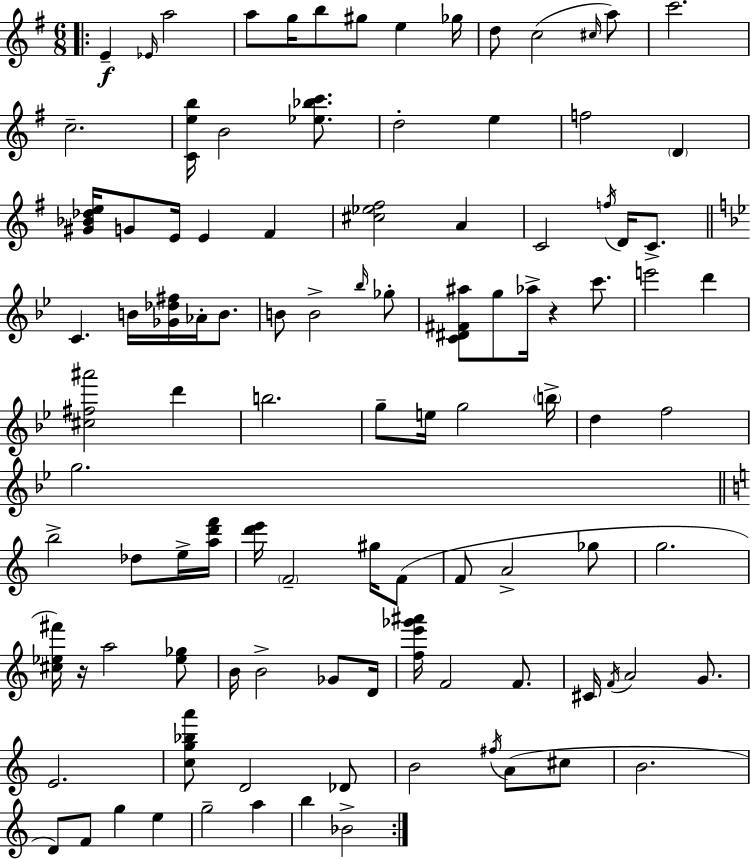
E4/q {Eb4/s} A5/h A5/e G5/s B5/e G#5/e E5/q Gb5/s D5/e C5/h {C#5/s} A5/e C6/h. C5/h. [C4,E5,B5]/s B4/h [Eb5,Bb5,C6]/e. D5/h E5/q F5/h D4/q [G#4,Bb4,Db5,E5]/s G4/e E4/s E4/q F#4/q [C#5,Eb5,F#5]/h A4/q C4/h {F5/s} D4/s C4/e. C4/q. B4/s [Gb4,Db5,F#5]/s Ab4/s B4/e. B4/e B4/h {Bb5/s} Gb5/e [C4,D#4,F#4,A#5]/e G5/e Ab5/s R/q C6/e. E6/h D6/q [C#5,F#5,A#6]/h D6/q B5/h. G5/e E5/s G5/h B5/s D5/q F5/h G5/h. B5/h Db5/e E5/s [A5,D6,F6]/s [D6,E6]/s F4/h G#5/s F4/e F4/e A4/h Gb5/e G5/h. [C#5,Eb5,F#6]/s R/s A5/h [Eb5,Gb5]/e B4/s B4/h Gb4/e D4/s [F5,E6,Gb6,A#6]/s F4/h F4/e. C#4/s {F4/s} A4/h G4/e. E4/h. [C5,G5,Bb5,A6]/e D4/h Db4/e B4/h {F#5/s} A4/e C#5/e B4/h. D4/e F4/e G5/q E5/q G5/h A5/q B5/q Bb4/h